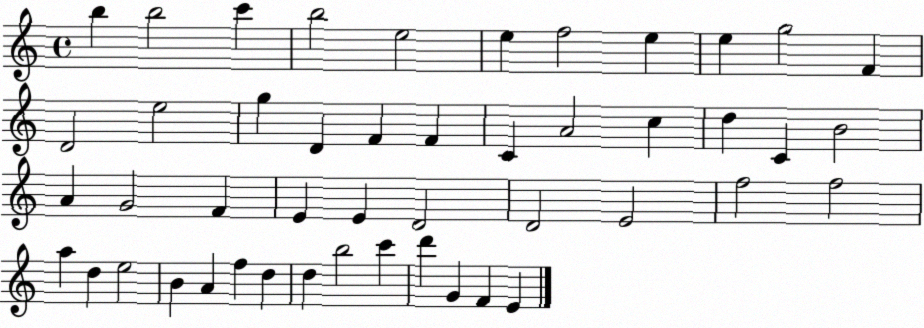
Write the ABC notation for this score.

X:1
T:
M:C
L:1/8
K:C
b2 b4 c'2 | b4 e4 | e2 f4 e2 | e2 g4 F2 |
D4 e4 | g2 D2 F2 F2 | C2 A4 c2 | d2 C2 B4 |
A2 G4 F2 | E2 E2 D4 | D4 E4 | f4 f4 |
a2 d2 e4 | B2 A2 f2 d2 | d2 b4 c'2 | d'2 G2 F2 E2 |]